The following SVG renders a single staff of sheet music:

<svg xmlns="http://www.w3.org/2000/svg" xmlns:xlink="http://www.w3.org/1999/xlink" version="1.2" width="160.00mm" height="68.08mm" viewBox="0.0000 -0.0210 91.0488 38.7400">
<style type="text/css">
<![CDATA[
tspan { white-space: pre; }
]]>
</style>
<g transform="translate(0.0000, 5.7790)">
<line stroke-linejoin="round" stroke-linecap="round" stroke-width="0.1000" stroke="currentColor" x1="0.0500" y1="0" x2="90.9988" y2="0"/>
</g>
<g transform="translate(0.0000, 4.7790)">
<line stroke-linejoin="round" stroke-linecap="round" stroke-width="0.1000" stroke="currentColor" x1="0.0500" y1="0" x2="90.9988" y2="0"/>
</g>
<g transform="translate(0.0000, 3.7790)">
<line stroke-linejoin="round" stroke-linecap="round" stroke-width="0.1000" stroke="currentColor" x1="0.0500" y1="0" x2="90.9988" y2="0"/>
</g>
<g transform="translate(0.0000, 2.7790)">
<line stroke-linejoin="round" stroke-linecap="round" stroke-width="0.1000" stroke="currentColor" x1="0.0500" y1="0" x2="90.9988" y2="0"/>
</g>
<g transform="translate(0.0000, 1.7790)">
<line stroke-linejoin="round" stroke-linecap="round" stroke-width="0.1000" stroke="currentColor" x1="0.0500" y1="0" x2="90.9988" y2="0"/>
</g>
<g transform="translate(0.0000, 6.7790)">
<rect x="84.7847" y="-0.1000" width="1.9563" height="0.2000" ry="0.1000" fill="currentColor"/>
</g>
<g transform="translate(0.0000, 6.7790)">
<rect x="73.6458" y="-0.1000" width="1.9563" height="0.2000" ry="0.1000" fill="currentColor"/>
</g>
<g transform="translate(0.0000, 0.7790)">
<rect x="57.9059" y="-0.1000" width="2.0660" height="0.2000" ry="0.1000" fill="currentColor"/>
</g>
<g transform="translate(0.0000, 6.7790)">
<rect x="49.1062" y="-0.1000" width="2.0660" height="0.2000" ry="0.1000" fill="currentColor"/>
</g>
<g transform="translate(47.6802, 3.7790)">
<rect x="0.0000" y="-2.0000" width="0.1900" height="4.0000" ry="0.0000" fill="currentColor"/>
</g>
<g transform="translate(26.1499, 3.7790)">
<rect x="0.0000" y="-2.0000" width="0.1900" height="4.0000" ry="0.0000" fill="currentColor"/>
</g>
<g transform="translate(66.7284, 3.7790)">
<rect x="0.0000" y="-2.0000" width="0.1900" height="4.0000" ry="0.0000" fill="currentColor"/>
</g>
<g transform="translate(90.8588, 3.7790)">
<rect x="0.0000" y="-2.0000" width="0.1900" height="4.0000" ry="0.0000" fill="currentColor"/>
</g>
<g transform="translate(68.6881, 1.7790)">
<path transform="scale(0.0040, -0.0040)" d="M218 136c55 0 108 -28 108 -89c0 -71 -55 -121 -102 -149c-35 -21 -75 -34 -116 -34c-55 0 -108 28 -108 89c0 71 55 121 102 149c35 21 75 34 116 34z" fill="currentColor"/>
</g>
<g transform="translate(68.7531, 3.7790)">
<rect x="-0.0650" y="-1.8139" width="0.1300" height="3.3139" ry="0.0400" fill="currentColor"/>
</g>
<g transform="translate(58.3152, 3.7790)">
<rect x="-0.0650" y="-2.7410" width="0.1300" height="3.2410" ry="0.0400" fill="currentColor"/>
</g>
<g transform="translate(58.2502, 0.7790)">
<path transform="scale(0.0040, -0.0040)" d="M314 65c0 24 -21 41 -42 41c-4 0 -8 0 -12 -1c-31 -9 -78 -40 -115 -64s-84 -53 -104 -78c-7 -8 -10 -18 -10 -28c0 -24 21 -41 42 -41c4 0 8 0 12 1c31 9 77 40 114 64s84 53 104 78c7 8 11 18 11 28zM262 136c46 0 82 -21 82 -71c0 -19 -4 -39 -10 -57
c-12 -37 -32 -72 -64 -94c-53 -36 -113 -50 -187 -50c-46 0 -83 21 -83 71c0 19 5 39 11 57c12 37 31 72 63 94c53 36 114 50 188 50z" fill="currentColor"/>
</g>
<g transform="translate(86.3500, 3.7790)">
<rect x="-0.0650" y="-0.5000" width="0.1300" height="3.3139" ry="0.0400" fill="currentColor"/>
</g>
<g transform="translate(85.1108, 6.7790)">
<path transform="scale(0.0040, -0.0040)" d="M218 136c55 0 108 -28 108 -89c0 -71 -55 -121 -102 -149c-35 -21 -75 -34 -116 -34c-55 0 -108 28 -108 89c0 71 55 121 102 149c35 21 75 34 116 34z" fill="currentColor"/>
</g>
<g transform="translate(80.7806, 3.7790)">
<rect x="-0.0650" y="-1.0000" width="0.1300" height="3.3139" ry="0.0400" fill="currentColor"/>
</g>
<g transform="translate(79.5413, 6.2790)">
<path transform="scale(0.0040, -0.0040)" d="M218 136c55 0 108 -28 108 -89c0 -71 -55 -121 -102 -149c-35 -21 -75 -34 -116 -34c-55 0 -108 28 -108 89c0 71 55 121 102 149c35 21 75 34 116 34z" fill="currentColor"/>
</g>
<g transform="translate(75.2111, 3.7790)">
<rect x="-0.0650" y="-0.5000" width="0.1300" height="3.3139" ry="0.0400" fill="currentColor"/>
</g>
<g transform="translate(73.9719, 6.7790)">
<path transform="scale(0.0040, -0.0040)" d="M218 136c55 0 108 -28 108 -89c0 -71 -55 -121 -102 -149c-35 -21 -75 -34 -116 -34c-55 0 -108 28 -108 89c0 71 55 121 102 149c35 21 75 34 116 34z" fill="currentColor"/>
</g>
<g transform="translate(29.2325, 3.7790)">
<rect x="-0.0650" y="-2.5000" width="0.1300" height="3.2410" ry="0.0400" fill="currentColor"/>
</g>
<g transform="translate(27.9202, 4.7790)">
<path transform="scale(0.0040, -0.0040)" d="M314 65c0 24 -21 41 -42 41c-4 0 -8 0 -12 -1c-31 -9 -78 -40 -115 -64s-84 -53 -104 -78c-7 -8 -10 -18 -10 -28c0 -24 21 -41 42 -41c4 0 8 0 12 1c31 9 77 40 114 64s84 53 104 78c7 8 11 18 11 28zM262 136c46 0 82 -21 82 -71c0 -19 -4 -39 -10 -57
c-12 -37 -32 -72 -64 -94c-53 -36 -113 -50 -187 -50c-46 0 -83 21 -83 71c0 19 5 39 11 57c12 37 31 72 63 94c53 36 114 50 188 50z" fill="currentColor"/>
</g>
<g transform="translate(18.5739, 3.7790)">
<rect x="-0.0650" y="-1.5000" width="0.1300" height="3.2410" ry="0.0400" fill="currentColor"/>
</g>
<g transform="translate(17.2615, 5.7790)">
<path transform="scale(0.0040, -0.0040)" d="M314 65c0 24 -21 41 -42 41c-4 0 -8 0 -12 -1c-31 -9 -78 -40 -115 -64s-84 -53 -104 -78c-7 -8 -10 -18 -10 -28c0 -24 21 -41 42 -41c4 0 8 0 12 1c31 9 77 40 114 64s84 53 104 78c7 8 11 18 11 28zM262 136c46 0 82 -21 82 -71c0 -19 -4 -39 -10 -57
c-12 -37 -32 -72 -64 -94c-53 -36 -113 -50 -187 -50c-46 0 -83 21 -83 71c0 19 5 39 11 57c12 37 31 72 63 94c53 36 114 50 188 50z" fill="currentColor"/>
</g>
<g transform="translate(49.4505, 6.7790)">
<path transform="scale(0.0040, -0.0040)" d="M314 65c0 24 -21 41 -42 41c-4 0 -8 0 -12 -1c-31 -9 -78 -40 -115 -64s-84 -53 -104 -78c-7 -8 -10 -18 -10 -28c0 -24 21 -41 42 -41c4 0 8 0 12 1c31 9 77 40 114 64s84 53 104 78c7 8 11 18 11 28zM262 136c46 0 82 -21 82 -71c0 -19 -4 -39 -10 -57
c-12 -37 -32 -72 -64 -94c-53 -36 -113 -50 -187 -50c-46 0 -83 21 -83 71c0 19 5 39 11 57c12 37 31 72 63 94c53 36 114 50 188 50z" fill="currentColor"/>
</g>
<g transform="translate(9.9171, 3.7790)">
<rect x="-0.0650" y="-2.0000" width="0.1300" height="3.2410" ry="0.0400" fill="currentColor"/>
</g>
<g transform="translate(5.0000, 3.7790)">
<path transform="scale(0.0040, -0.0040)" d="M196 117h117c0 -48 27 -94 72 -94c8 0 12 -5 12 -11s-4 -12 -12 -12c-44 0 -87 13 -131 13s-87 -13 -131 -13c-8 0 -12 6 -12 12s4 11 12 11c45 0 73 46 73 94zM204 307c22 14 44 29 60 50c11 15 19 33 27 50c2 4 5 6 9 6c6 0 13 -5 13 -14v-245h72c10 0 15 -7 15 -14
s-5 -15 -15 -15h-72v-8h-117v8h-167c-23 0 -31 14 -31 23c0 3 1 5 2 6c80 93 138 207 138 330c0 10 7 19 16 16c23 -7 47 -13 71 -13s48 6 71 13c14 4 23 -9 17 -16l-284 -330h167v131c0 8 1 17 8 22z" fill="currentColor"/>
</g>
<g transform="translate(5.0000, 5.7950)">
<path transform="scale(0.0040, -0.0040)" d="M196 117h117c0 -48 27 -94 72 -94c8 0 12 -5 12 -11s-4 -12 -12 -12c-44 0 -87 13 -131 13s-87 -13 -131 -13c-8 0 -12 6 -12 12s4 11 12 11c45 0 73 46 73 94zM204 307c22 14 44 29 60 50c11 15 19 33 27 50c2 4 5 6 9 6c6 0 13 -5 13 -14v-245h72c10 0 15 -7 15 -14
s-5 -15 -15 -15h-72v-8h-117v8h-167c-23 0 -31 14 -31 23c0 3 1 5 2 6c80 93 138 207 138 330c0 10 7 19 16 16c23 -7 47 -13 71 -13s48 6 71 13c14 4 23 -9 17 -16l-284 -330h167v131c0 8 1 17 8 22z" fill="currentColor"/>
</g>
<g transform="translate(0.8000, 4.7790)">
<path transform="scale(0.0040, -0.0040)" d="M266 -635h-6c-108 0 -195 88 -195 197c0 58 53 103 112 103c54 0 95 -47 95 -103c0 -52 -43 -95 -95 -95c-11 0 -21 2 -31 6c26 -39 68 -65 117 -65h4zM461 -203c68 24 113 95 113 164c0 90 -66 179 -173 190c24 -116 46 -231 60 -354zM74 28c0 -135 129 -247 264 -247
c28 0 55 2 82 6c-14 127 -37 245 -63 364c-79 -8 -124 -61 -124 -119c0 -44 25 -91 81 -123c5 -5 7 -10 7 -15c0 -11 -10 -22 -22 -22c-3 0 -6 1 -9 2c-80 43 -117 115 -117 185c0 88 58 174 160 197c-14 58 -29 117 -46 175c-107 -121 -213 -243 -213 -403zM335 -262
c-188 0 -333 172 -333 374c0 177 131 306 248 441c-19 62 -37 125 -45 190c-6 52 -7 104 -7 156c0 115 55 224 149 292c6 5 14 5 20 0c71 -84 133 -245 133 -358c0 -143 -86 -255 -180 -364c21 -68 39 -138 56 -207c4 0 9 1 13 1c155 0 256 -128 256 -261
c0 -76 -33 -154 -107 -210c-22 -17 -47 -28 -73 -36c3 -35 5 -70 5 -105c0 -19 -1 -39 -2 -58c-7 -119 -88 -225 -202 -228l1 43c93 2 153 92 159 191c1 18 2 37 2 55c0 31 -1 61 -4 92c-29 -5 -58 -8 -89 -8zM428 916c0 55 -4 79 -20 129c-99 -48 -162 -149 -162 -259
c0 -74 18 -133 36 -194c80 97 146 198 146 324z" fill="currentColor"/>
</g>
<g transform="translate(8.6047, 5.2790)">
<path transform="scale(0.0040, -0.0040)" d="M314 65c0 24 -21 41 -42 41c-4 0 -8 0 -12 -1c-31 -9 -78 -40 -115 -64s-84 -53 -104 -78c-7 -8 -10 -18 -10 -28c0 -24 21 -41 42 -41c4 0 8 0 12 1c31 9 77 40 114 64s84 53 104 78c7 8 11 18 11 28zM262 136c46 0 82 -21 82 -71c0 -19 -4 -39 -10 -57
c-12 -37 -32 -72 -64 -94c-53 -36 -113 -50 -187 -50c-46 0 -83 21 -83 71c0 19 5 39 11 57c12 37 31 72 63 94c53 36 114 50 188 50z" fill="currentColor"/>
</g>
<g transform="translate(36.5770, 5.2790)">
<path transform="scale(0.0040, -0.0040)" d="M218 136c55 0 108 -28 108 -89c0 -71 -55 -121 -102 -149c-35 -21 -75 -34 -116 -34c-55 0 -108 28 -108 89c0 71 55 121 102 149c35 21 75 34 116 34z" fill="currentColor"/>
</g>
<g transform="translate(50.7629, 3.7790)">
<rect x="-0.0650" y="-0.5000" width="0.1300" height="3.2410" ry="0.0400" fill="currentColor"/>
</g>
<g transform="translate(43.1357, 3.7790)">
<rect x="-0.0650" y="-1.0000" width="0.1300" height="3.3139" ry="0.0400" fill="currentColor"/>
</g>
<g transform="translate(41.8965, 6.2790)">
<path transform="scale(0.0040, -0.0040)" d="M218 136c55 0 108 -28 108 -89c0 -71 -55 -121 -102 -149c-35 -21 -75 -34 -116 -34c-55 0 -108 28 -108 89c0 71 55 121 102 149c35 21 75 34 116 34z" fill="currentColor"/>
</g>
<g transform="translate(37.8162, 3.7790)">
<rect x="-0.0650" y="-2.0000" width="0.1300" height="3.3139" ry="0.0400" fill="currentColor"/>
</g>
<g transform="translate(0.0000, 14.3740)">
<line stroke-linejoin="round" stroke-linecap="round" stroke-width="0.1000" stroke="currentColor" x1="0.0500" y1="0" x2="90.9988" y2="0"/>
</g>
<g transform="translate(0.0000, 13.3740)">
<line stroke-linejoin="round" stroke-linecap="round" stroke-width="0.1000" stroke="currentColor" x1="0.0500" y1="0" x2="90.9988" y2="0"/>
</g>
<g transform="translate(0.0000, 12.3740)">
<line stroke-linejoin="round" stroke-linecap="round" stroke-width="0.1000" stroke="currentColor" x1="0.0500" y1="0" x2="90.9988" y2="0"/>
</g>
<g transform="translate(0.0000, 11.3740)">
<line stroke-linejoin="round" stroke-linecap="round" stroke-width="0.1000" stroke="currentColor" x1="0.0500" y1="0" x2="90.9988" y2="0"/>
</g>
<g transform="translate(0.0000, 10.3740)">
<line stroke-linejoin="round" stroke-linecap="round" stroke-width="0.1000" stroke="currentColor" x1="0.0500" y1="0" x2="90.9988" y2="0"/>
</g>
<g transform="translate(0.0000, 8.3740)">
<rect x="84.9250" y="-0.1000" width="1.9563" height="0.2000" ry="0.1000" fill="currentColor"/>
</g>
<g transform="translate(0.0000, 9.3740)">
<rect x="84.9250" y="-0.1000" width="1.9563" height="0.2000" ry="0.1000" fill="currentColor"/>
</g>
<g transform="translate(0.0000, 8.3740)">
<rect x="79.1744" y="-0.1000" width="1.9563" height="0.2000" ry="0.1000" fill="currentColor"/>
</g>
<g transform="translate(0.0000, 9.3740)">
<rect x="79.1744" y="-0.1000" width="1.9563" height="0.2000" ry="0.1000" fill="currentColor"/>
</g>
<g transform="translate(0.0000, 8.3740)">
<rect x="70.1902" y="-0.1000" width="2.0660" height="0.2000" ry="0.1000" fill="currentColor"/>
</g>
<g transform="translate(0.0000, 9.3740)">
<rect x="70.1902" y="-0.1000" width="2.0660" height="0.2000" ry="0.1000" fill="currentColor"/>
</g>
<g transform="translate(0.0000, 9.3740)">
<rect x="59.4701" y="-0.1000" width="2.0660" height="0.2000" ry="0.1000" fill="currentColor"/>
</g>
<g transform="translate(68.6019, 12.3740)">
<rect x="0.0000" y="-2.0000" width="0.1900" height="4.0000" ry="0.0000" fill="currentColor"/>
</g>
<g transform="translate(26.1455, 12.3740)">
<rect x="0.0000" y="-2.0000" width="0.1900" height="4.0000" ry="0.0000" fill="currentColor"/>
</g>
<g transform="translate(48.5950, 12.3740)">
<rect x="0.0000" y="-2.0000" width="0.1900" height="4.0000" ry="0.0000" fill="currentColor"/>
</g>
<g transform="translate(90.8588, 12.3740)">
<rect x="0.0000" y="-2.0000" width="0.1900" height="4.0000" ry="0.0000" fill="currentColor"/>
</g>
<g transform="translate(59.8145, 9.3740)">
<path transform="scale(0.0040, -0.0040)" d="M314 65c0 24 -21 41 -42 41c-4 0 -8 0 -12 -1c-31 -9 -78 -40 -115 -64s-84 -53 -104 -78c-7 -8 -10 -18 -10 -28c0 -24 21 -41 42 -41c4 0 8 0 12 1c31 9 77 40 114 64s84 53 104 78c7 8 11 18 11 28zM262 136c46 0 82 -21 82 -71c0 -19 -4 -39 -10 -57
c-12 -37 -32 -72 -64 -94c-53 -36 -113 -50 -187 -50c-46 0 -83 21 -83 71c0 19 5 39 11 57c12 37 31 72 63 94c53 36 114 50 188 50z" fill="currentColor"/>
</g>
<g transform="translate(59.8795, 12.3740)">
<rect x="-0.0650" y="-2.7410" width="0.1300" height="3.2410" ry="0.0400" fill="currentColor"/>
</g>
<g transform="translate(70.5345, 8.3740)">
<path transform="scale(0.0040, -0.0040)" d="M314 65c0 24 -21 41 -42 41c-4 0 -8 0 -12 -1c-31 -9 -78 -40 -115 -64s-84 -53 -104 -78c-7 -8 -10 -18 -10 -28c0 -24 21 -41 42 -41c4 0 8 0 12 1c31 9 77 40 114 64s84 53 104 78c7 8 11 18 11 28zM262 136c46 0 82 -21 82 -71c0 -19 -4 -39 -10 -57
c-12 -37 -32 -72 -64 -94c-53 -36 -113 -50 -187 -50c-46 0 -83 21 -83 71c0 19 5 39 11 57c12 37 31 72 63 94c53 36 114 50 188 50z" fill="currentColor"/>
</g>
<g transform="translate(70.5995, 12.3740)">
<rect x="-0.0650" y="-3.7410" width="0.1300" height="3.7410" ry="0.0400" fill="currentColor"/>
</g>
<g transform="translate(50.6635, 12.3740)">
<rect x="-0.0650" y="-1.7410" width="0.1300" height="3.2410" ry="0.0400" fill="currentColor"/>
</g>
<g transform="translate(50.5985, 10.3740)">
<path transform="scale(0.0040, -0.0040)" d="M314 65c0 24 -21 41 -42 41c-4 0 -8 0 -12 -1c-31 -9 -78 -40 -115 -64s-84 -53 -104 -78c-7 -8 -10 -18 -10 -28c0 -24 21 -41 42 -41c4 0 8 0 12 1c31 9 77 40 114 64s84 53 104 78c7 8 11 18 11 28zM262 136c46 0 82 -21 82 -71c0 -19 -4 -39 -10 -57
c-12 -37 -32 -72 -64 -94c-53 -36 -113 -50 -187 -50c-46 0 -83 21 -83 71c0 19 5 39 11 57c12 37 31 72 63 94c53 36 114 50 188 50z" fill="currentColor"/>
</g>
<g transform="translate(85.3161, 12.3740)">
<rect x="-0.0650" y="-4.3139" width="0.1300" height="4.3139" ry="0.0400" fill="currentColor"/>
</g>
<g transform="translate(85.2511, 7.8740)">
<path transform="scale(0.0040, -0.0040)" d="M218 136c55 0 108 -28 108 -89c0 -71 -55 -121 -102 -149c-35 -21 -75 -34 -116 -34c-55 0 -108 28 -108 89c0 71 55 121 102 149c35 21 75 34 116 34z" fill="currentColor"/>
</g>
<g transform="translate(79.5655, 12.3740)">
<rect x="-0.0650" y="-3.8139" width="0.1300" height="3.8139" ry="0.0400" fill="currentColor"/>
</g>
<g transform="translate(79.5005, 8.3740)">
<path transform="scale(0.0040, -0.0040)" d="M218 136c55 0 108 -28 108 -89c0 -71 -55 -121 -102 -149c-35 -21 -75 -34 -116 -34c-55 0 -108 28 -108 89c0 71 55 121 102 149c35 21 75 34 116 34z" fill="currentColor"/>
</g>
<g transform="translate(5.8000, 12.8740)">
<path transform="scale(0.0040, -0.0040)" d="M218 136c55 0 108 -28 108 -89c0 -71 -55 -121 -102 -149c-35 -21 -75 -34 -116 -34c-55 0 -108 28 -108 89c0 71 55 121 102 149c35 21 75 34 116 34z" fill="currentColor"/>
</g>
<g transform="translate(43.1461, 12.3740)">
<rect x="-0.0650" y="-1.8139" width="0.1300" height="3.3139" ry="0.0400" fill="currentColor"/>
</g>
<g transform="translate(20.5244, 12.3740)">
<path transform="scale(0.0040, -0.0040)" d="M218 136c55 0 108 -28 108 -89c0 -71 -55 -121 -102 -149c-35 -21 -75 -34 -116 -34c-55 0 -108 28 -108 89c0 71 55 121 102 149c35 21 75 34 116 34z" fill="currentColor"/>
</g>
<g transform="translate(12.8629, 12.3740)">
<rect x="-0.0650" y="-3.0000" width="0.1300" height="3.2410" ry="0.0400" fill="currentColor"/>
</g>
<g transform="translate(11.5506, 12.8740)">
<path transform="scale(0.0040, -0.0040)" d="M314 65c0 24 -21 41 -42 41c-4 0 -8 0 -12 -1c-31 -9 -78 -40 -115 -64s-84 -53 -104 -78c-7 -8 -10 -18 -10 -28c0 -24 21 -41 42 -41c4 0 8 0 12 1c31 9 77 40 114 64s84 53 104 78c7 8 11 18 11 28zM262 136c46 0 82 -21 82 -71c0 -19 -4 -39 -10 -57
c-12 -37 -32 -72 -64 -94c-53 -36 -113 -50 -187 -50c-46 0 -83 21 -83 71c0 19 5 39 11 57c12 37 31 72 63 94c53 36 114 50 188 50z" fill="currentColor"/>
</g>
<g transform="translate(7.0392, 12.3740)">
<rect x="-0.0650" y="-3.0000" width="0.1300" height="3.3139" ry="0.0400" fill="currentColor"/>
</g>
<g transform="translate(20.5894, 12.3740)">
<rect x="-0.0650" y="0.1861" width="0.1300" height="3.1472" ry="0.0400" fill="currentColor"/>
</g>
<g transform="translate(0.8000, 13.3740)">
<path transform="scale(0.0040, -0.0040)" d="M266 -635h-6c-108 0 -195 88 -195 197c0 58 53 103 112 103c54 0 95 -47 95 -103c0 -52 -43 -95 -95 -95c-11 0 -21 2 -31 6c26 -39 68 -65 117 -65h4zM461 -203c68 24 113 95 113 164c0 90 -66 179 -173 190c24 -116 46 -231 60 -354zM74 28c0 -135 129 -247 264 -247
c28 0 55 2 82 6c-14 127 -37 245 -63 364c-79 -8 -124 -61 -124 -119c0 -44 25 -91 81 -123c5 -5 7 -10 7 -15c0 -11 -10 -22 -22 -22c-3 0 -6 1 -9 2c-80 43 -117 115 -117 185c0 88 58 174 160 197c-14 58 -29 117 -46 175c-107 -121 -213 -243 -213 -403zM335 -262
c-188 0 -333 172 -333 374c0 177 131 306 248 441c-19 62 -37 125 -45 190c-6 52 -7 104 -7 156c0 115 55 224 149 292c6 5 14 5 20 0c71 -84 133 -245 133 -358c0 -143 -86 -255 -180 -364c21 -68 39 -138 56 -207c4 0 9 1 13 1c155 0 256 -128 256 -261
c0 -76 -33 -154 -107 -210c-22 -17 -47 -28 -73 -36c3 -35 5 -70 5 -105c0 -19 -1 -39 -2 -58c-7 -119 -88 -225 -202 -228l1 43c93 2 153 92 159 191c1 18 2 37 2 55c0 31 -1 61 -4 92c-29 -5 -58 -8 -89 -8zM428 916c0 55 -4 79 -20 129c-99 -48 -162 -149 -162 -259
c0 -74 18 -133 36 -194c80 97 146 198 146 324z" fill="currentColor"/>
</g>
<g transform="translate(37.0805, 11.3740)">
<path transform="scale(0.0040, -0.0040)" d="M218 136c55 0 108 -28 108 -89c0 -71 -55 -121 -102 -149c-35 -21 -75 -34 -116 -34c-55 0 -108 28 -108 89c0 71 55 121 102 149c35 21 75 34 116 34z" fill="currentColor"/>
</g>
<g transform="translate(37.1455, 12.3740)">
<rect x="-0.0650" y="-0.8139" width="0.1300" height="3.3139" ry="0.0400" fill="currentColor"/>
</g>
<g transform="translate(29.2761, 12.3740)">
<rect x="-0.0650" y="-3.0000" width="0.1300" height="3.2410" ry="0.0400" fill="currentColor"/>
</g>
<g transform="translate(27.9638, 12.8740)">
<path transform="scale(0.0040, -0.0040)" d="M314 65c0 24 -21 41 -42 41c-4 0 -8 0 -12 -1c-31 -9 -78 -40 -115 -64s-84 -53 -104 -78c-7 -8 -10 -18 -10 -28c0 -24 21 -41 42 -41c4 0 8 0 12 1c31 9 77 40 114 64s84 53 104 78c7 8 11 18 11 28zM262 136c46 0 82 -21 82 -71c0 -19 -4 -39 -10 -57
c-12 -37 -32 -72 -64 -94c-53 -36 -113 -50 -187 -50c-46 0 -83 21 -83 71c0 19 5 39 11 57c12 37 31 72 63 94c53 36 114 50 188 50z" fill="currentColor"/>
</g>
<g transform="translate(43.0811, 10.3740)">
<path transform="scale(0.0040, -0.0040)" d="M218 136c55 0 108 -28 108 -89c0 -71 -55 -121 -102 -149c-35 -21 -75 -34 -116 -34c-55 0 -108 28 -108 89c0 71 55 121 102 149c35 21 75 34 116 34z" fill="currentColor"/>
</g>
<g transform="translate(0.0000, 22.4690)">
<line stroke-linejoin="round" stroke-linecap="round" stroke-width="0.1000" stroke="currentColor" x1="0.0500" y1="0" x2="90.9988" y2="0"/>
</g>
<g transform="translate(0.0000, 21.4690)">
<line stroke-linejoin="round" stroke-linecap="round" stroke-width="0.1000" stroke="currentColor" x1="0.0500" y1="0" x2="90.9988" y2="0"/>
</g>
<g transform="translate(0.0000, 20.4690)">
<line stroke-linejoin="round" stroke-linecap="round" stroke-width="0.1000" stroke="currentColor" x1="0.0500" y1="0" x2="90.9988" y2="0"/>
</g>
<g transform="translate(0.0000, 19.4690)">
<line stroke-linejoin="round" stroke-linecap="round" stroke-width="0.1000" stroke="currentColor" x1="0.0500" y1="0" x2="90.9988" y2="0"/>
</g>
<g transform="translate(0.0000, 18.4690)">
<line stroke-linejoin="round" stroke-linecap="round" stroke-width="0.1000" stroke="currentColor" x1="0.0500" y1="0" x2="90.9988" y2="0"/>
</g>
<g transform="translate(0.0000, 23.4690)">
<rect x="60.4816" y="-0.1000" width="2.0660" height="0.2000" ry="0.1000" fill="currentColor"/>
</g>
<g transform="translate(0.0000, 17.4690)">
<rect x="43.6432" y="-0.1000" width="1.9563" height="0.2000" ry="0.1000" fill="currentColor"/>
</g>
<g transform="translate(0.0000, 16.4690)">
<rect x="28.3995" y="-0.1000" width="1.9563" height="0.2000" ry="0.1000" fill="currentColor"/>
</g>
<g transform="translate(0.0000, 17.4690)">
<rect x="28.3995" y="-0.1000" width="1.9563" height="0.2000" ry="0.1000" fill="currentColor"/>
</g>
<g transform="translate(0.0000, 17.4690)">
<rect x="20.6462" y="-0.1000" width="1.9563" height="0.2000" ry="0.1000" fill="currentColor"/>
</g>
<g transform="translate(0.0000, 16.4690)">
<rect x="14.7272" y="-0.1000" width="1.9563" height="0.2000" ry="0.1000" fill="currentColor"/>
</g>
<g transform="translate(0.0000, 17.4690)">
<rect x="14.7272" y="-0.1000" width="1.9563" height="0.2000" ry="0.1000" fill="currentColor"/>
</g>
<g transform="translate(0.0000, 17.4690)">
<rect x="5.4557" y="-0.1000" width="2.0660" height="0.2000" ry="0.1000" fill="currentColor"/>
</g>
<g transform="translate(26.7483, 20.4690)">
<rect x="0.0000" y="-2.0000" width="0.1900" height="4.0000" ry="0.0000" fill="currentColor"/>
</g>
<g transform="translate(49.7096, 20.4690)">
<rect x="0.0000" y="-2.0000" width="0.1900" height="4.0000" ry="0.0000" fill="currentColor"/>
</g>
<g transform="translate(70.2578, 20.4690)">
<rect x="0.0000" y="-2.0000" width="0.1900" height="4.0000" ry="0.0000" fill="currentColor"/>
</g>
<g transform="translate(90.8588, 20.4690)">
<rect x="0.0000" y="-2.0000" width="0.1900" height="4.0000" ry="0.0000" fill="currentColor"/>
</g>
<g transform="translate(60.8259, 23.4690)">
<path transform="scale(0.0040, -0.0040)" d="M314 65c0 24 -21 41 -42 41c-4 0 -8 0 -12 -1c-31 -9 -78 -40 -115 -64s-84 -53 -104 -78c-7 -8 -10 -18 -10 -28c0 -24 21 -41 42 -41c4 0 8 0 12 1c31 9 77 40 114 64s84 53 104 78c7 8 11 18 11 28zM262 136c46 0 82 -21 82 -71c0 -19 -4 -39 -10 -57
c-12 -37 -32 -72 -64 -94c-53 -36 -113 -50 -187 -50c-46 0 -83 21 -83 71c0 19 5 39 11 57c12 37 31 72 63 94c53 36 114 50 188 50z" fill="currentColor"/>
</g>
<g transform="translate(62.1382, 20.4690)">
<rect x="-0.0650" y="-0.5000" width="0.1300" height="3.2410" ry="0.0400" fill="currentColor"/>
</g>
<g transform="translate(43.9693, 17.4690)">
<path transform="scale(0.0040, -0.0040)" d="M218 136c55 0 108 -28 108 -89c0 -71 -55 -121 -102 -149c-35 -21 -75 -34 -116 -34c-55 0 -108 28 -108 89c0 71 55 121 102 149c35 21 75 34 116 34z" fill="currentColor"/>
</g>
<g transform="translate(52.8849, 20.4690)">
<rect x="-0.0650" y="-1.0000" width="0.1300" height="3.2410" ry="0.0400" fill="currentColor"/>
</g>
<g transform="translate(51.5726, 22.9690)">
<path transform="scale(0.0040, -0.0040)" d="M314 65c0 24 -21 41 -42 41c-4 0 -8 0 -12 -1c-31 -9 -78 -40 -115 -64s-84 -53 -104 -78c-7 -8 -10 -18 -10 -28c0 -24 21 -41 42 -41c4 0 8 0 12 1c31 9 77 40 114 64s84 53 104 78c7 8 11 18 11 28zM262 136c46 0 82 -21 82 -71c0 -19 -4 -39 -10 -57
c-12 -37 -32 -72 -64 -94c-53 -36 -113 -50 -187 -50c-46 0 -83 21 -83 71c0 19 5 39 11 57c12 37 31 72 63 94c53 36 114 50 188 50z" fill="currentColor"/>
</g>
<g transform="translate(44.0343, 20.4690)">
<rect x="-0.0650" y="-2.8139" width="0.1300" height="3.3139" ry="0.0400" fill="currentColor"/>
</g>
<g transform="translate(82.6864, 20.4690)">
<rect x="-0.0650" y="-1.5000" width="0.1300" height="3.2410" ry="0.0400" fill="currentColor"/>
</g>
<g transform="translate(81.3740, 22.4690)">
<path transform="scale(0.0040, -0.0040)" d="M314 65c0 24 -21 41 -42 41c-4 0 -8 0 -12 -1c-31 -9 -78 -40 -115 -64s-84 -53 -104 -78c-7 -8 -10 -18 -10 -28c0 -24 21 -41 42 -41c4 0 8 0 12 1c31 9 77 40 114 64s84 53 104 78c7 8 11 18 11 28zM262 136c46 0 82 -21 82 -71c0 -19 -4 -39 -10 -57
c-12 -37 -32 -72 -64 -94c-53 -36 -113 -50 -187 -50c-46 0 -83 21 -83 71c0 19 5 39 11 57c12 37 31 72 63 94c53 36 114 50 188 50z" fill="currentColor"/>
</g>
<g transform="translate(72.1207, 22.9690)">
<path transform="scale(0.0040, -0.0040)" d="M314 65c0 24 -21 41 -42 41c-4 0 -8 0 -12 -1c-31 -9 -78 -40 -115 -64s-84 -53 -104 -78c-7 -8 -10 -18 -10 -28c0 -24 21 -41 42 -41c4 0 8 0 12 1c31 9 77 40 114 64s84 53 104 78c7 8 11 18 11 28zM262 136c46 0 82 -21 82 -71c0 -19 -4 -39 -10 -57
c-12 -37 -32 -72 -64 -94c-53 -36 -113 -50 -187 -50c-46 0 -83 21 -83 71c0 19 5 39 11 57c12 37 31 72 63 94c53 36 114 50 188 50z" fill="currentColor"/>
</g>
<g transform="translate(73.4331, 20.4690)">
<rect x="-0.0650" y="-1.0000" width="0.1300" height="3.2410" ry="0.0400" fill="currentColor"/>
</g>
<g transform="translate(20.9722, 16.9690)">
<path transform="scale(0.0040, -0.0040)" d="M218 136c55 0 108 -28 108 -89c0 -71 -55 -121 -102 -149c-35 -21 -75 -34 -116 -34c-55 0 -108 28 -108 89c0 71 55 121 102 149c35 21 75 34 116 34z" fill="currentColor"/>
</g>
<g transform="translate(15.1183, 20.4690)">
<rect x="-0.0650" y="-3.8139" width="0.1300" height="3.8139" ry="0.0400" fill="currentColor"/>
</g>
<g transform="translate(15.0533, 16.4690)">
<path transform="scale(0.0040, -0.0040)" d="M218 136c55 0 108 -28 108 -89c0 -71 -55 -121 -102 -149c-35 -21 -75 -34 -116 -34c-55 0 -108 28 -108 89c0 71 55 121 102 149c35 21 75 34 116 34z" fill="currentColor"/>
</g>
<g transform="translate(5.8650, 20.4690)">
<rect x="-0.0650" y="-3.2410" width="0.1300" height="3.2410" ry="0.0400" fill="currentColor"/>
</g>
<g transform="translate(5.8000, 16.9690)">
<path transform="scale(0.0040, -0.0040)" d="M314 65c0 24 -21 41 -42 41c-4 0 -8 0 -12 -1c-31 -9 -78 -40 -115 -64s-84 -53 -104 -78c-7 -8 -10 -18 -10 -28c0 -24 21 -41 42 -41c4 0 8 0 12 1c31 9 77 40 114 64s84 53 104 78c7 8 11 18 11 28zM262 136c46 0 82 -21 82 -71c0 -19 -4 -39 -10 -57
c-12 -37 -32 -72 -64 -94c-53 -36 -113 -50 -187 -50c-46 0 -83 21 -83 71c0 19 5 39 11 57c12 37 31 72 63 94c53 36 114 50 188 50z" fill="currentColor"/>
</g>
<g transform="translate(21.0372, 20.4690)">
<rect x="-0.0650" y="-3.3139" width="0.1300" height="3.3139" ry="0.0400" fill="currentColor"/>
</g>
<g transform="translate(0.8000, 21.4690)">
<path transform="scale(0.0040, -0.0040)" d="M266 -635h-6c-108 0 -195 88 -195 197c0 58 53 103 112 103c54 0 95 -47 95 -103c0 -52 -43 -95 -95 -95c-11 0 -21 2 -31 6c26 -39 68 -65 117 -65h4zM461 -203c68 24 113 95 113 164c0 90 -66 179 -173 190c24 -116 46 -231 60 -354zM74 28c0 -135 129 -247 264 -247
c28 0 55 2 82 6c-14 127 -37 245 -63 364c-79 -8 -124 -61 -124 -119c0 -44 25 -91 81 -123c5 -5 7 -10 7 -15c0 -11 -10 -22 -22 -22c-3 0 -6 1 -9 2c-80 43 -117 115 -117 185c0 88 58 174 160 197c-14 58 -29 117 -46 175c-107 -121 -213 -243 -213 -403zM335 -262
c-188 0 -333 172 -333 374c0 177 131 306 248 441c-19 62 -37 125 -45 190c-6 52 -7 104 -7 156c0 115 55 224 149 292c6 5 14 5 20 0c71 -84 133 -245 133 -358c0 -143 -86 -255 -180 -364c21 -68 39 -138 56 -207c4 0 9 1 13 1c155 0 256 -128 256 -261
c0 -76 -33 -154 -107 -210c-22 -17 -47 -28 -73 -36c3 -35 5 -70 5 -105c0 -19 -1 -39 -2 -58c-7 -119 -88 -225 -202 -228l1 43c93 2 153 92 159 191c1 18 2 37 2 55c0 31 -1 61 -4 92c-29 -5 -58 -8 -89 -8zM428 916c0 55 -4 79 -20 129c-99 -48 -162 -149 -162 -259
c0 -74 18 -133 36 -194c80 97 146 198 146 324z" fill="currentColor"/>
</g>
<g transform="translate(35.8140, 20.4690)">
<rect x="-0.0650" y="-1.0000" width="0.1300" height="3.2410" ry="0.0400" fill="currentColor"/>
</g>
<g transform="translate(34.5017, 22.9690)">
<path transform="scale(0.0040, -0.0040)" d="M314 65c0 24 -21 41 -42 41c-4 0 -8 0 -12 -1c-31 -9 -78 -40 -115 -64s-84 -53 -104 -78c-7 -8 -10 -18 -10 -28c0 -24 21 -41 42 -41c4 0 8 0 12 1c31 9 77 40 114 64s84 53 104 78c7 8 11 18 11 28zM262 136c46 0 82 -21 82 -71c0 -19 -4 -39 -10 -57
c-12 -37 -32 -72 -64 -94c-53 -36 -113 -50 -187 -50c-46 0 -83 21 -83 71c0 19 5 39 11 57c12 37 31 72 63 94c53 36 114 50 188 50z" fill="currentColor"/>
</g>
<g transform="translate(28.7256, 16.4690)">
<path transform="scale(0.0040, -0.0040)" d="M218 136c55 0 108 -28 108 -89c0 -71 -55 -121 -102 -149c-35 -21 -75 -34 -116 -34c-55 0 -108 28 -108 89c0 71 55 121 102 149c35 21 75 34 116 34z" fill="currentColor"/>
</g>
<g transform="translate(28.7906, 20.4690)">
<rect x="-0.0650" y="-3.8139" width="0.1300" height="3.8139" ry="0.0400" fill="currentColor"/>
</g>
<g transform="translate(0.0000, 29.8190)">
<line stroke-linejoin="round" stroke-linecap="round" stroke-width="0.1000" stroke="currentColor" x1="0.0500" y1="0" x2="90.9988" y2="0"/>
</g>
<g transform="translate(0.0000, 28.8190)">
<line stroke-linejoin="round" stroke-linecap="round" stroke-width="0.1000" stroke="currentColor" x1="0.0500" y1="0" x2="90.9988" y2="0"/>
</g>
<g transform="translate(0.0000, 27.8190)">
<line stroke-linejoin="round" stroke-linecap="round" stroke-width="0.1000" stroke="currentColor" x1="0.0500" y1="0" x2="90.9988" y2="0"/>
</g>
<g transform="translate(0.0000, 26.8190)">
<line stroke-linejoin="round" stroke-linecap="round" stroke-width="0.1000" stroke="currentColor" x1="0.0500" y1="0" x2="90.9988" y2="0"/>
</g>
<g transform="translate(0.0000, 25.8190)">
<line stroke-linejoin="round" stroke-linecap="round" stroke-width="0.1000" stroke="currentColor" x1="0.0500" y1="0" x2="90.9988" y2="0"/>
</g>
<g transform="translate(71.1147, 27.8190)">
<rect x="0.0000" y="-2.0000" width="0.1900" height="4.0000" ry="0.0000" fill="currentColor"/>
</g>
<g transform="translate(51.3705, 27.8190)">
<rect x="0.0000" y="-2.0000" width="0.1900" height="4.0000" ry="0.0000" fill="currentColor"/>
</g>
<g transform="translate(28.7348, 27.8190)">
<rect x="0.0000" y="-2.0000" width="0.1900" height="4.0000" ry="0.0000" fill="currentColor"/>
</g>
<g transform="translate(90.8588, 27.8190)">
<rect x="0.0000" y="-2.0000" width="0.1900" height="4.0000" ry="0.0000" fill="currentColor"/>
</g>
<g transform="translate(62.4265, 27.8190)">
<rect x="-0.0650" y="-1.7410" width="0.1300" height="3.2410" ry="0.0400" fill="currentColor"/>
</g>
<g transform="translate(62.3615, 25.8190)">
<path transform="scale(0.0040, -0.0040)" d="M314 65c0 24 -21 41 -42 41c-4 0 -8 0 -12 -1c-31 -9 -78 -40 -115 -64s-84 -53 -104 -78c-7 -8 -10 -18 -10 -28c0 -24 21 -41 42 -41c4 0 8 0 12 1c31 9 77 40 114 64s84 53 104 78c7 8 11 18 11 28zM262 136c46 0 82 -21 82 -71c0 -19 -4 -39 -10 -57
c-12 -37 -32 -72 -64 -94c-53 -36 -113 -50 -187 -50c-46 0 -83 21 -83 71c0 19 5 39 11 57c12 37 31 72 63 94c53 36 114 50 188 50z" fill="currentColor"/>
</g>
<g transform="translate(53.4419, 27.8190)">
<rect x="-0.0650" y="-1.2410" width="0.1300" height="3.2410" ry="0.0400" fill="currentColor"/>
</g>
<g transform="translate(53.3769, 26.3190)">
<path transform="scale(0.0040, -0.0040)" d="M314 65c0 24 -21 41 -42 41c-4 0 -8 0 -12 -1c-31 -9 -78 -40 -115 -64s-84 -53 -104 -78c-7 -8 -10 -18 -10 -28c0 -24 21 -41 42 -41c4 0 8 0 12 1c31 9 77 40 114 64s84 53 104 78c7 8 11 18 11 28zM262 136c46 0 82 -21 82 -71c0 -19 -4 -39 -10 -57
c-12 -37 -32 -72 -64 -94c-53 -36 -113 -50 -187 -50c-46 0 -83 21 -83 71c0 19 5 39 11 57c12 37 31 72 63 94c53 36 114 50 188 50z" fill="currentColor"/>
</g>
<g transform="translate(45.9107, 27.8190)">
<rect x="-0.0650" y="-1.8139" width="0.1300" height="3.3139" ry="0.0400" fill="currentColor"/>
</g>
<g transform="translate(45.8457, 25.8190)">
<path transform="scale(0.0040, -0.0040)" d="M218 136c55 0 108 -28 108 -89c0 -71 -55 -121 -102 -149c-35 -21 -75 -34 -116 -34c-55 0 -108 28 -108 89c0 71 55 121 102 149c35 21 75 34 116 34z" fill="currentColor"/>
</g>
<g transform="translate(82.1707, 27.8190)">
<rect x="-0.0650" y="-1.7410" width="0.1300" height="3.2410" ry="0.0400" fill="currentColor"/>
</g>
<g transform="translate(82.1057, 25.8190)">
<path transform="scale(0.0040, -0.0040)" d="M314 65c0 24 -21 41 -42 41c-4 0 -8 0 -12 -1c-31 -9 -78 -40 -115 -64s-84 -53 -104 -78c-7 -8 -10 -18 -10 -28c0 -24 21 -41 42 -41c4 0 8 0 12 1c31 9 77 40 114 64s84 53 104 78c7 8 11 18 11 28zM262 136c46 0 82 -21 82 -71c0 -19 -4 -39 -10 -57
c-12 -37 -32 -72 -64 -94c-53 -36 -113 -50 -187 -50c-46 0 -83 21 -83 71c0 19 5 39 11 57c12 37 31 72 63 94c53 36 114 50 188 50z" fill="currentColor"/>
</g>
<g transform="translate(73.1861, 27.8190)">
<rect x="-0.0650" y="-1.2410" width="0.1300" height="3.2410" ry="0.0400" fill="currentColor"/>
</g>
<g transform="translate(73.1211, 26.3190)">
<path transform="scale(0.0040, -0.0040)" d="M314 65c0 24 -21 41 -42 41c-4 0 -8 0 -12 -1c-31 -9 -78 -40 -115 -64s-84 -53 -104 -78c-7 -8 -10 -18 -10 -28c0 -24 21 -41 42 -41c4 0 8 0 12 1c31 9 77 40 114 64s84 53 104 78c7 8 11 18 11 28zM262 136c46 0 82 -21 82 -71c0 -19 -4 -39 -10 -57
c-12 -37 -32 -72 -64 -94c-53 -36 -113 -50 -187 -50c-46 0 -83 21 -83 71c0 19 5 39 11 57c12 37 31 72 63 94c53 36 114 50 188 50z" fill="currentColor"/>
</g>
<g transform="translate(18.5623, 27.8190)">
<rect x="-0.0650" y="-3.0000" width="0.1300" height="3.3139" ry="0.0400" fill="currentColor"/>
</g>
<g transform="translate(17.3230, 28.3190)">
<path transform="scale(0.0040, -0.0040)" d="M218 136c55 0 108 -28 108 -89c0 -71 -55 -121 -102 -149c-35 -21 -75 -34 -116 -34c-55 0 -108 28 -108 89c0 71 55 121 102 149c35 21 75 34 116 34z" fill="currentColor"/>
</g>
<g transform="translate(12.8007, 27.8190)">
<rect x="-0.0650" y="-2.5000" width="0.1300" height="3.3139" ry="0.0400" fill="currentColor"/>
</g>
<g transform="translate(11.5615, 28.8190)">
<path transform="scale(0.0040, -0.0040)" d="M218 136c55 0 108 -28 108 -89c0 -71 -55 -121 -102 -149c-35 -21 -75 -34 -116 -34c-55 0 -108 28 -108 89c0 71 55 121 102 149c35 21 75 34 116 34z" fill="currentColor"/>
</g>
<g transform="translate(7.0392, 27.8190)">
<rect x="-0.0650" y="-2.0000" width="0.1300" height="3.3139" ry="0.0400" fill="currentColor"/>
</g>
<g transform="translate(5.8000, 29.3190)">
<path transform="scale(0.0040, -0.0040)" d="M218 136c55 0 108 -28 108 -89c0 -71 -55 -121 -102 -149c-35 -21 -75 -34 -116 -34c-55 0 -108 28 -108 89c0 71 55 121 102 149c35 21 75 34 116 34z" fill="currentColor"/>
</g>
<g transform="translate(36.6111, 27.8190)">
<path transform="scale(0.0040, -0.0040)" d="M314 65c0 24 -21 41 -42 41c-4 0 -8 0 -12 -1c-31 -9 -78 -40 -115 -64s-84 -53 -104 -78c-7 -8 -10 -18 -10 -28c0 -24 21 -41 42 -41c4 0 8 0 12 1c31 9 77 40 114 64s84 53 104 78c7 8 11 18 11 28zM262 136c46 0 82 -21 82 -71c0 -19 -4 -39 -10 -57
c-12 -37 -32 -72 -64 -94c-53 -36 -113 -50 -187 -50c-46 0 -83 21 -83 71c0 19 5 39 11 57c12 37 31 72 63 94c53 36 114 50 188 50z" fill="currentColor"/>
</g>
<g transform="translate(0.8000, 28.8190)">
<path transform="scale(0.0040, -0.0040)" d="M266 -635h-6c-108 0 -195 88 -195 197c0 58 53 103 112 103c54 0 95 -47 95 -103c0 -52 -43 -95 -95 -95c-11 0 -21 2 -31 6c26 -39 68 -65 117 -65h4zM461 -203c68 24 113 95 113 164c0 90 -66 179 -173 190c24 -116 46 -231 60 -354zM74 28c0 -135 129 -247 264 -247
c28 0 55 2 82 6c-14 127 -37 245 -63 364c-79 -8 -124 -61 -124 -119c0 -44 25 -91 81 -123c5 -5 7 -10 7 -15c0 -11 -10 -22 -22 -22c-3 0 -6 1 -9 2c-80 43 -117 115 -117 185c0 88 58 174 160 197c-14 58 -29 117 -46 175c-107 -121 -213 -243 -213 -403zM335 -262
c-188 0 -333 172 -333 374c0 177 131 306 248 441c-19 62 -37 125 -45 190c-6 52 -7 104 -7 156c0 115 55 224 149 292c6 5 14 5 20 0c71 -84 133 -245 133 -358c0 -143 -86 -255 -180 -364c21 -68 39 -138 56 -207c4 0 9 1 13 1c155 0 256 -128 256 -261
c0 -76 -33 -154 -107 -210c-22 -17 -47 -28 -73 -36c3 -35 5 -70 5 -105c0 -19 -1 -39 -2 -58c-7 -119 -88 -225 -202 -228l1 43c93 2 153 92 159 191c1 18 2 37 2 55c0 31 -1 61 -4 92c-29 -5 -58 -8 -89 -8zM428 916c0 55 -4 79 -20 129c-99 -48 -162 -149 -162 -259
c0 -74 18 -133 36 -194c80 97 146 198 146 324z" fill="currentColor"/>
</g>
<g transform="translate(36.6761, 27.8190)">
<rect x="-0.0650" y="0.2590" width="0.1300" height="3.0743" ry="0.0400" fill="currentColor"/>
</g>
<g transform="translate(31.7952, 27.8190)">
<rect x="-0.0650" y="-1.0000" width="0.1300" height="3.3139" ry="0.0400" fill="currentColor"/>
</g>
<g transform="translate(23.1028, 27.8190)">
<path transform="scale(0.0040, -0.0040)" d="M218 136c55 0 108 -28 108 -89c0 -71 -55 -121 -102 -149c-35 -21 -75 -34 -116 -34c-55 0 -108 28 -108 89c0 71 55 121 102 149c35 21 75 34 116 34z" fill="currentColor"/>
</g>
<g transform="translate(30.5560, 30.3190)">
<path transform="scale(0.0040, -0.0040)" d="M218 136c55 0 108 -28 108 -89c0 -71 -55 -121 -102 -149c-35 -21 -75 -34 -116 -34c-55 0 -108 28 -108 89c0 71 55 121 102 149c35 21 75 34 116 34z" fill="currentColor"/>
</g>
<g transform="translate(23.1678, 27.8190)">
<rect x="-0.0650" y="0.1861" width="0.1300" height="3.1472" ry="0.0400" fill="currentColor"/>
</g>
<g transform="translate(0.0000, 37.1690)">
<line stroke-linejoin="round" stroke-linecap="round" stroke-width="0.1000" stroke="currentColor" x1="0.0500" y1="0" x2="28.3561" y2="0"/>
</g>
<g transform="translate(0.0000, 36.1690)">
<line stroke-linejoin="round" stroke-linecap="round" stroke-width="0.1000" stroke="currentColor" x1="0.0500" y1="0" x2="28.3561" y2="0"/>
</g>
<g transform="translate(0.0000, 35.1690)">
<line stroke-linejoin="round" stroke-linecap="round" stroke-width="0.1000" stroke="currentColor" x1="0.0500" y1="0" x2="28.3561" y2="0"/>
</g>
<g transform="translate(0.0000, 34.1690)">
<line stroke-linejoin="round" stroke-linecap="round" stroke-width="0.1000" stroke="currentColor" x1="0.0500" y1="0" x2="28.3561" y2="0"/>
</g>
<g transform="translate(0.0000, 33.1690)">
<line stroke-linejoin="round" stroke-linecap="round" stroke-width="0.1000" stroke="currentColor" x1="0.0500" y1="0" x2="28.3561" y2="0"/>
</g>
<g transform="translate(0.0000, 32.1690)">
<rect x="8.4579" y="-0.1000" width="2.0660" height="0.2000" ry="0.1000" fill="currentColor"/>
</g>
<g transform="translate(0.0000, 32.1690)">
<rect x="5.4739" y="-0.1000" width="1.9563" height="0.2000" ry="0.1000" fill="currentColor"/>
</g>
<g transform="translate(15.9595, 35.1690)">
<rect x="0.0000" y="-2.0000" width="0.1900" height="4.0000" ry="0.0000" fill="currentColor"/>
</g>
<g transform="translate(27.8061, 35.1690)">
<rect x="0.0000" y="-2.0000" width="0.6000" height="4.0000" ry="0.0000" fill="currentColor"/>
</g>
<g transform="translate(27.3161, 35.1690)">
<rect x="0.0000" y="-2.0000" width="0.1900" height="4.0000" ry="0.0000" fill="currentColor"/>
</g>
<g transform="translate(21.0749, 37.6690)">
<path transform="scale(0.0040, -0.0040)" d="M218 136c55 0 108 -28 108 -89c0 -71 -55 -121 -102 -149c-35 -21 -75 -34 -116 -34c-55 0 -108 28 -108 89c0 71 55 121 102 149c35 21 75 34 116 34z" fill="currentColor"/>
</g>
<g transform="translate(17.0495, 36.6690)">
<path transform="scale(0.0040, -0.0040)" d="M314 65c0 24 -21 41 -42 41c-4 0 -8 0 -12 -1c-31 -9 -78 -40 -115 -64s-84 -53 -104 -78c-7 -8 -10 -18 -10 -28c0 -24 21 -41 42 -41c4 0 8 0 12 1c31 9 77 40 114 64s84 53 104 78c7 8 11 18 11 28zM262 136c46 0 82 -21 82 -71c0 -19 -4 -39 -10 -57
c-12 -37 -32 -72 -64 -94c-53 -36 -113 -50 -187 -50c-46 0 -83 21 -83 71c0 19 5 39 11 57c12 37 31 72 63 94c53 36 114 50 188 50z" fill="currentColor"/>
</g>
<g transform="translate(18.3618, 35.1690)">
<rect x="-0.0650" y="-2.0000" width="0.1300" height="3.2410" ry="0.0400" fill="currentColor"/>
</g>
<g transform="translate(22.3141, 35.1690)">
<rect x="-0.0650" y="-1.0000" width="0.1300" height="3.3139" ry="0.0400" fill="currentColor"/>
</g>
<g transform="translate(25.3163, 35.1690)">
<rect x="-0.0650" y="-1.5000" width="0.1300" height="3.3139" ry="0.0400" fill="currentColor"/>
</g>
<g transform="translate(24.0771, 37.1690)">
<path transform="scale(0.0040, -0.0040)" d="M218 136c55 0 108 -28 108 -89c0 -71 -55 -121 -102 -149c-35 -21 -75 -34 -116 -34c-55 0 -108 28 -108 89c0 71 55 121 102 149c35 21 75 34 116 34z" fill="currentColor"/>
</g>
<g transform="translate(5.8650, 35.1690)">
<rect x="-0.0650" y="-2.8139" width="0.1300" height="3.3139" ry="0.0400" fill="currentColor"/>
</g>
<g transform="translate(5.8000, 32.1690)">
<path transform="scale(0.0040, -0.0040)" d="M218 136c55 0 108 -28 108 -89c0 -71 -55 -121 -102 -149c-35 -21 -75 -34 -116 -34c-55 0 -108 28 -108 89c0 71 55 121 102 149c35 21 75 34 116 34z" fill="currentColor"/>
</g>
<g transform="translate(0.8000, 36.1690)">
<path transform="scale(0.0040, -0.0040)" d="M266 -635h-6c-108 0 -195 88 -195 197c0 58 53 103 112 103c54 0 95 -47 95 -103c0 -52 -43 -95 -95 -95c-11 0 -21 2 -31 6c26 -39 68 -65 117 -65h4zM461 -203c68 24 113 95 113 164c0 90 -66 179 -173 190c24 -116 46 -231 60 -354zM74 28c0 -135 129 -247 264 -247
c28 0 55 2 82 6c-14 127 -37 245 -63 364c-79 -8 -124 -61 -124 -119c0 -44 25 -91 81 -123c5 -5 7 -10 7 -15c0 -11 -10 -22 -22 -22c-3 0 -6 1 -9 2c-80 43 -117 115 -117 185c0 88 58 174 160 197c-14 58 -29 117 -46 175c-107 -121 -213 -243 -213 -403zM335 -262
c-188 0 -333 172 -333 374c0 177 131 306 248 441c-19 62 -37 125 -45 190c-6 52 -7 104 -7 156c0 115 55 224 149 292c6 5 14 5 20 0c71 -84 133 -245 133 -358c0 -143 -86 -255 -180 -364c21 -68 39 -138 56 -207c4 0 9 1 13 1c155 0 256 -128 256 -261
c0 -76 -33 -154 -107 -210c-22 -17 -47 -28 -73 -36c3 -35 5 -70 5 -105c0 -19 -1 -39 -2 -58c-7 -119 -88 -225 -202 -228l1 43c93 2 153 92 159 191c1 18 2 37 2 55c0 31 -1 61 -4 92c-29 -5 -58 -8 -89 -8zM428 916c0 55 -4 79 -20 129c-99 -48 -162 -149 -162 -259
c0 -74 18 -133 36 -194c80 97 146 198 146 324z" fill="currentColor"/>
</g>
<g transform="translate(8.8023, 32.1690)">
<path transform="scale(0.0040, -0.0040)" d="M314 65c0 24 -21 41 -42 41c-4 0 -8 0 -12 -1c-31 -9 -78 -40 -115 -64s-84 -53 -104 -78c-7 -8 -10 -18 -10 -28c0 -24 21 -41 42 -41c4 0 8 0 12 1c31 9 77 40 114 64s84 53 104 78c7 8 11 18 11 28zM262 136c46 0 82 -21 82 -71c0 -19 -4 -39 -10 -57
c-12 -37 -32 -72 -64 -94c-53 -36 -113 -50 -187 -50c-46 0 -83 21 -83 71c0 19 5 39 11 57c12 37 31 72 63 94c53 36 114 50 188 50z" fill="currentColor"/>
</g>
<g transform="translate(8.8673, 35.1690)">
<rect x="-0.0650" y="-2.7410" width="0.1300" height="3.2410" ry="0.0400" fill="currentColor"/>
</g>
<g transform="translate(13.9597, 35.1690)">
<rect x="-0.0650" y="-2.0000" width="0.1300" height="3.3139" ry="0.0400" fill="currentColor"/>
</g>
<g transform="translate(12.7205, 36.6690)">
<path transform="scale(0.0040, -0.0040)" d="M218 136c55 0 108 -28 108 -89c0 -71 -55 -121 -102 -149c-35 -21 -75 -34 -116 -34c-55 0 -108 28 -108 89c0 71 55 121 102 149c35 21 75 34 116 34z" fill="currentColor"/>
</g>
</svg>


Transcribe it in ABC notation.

X:1
T:
M:4/4
L:1/8
K:C
F4 E4 | G4 F2 D2 | C4 a4 | f2 C2 D2 C2 |
A2 A4 B2 | A4 d2 f2 | f4 a4 | c'4 c'2 d'2 |
b4 c'2 b2 | c'2 D4 a2 | D4 C4 | D4 E4 |
F2 G2 A2 B2 | D2 B4 f2 | e4 f4 | e4 f4 |
a2 a4 F2 | F4 D2 E2 |]